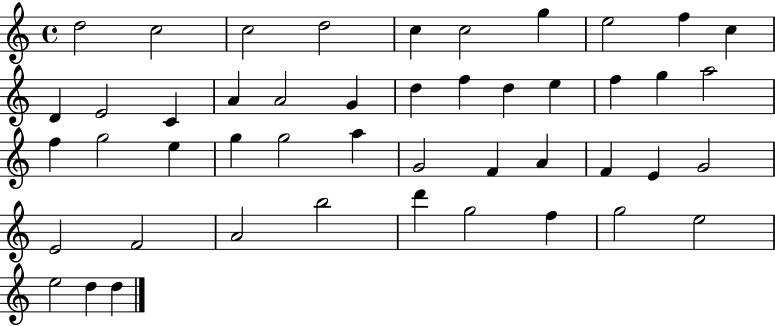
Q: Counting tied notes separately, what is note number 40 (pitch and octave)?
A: D6